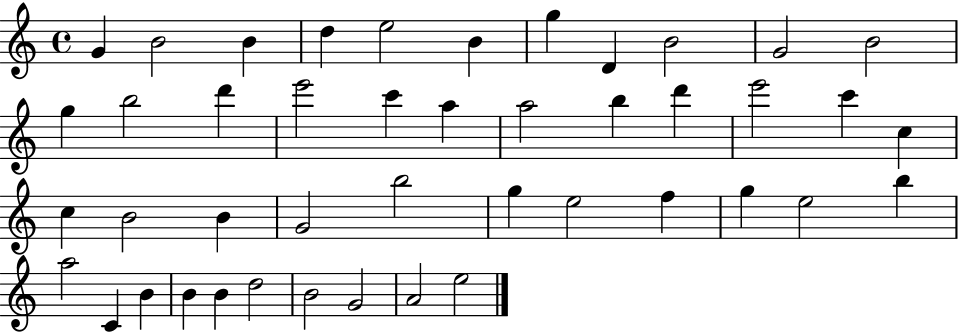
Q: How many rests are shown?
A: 0